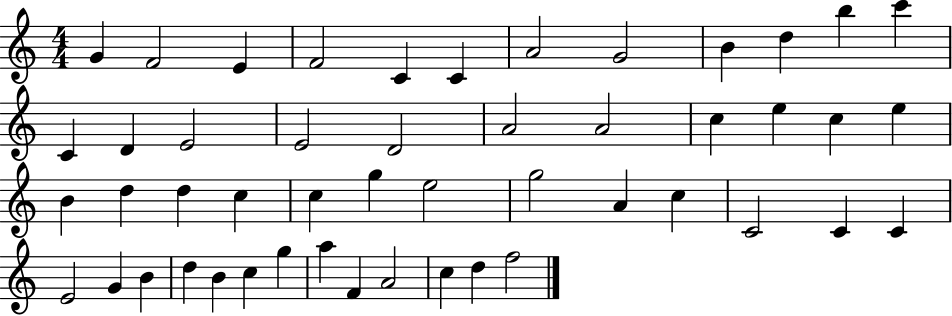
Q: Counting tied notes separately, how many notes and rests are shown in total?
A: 49